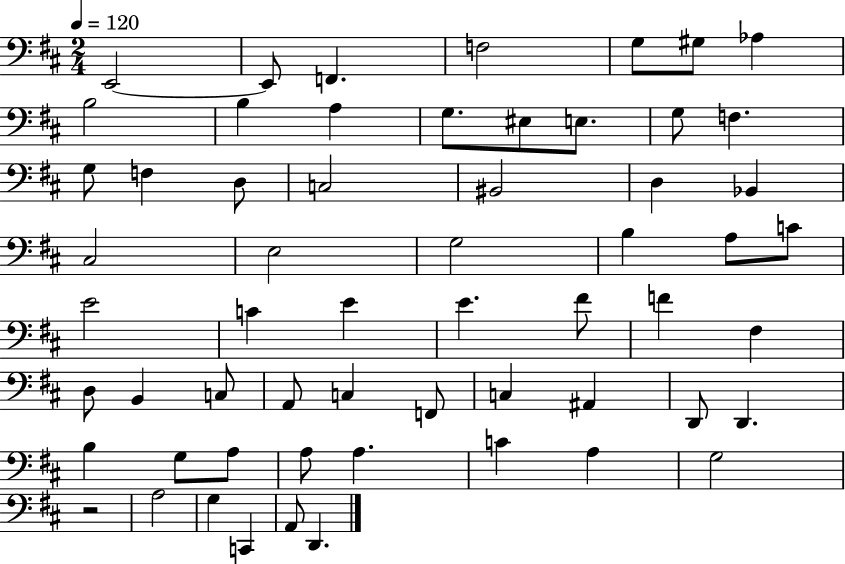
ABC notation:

X:1
T:
M:2/4
L:1/8
Q:1/4=120
K:D clef=bass
E,,4- | E,, =F,,3 | =F,4 | G, ^G, _A,2 |
B,4 | B,2 A,2 | G,3/2 ^E, =E,3/2 | G, =F,3 |
G, =F,2 D, | =C,4 | ^B,,4 | D,2 _B,,2 |
C,4 | E,4 | G,4 | B,2 A, =C |
E4 | =C2 E2 | E3 F | =F2 ^F,2 |
D, B,,2 =C, | A,, =C,2 =F,, | =C,2 ^A,,2 | D,, D,,3 |
B,2 G, A, | A, A,3 | =C2 A,2 | G,4 |
z4 | A,4 | G,2 =C,,2 | A,, D,,3 |]